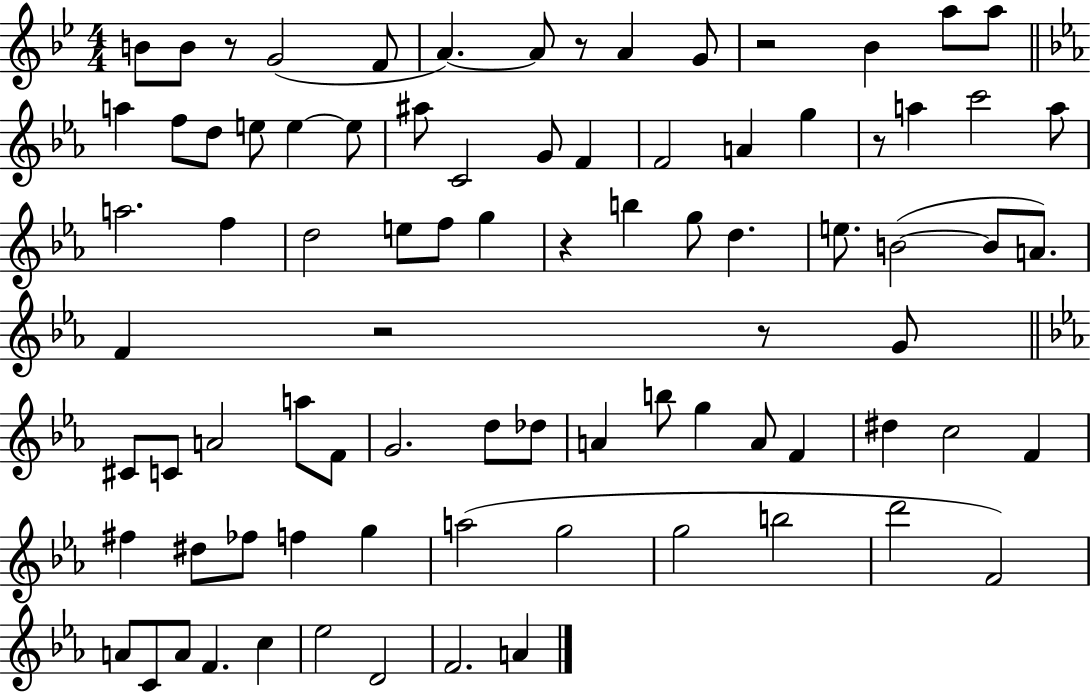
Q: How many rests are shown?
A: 7